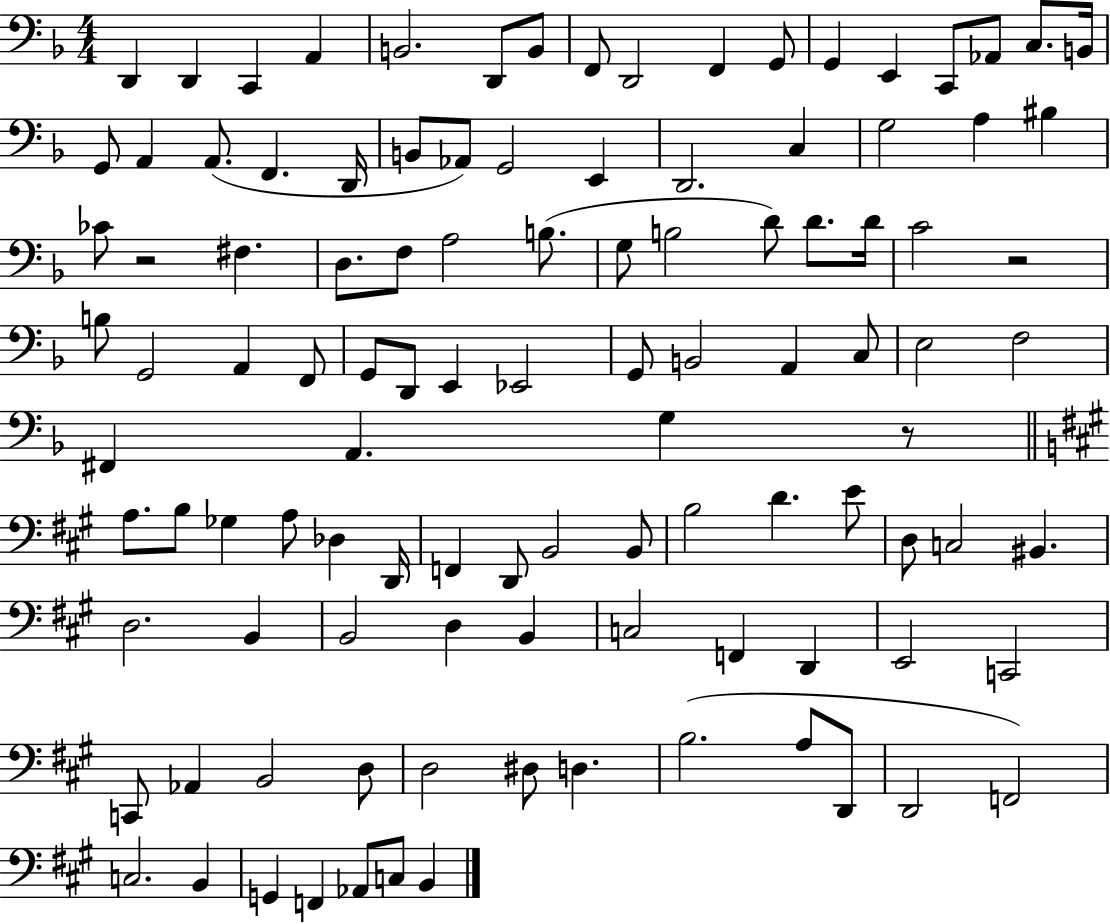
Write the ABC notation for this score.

X:1
T:
M:4/4
L:1/8
K:F clef=bass
D,,2 D,,2 C,,2 A,,2 | =B,,6 D,, =B,, | F,, D,,4 F,,2 G,, | G,,2 E,,2 C,, _A,, C,3/2 =B,,/2 |
G,, A,,2 (A,,3/2 F,,3 D,,/2 | =B,, _A,,) G,,4 E,,2 | D,,6 C,2 | G,4 A,2 ^B,2 |
_C z4 ^F,3 | D,3/2 F, A,4 (=B,3/2 | G, =B,4 D) D3/2 D/2 | C4 z4 |
=B, G,,4 A,,2 F,, | G,, D,, E,,2 _E,,4 | G,, =B,,4 A,,2 C, | E,4 F,4 |
^F,,2 A,,3 G,2 z ||
K:A clef=bass
A,3/2 B, _G,2 A, _D,2 =D,,/2 | =F,,2 D,, B,,4 B,, | B,4 D3 E | D, =C,4 ^B,,3 |
D,6 B,,2 | B,,4 D,2 B,,2 | =C,4 =F,,2 D,,2 | E,,4 =C,,4 |
=C,, _A,,2 B,,4 D, | D,4 ^D, =D,3 | (B,6 A, D,, | D,,4 =F,,4) |
=C,6 B,,2 | =G,,2 =F,,2 _A,, =C, B,,2 |]